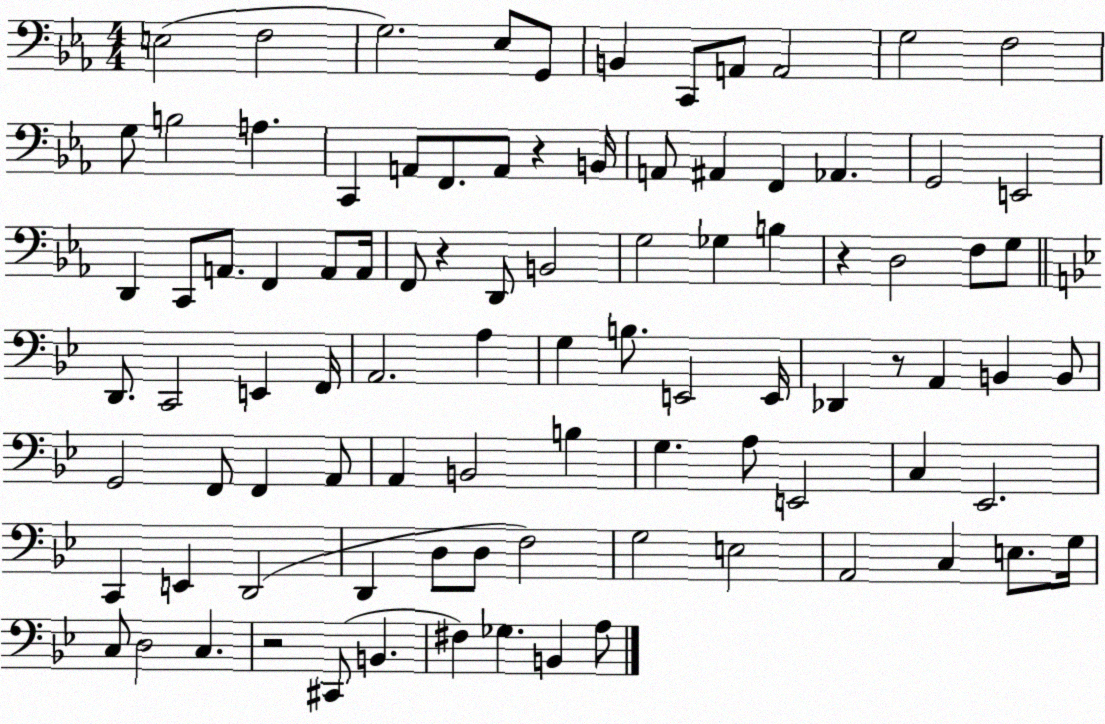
X:1
T:
M:4/4
L:1/8
K:Eb clef=bass
(=E,4 F,4 | G,6) E, G,, | =B,,2 C,, =A,, =A,,4 | G,4 F,4 |
G, =B,4 =A,3 | C,,2 =A,, F,,3/2 =A,, z2 =B,,/2 | =A,, ^A,,2 F,,2 _A,,3 | G,,4 =E,,4 |
D,,2 C,, =A,,3/2 F,,2 =A,, =A,,/2 | F,, z2 D,, =B,,4 | G,4 _G,2 =B,2 | z2 D,4 F, G, ||
K:Bb clef=bass
D,,3/2 C,,4 =E,,2 F,,/2 | A,,6 A,2 | G,2 =B,3/2 =E,,4 =E,,/2 | _D,,2 z A,,2 =B,,2 =B,, |
G,,4 F,, F,,2 A,, | A,,2 =B,,4 =B,2 | G,3 A, =E,,4 | C,2 E,,6 |
C,,2 =E,,2 (D,,4 | D,,2 D, D, F,4) | G,4 =E,4 | A,,4 C,2 =E,3/2 G,/2 |
C, D,4 C,3 | z4 (^C,, =B,,3 | ^F,2) _G,3 =B,,2 A, |]